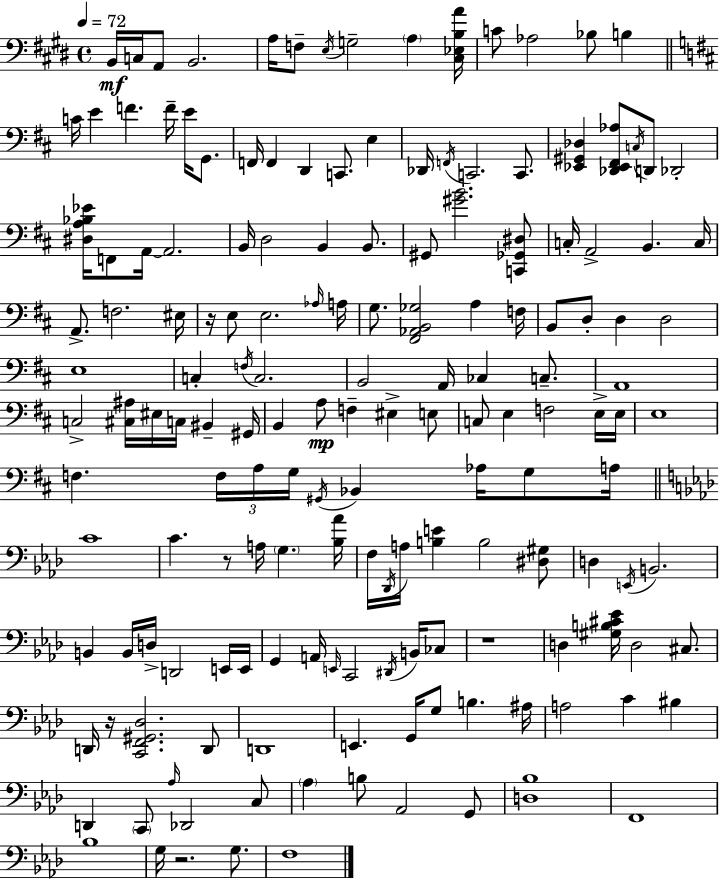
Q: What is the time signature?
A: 4/4